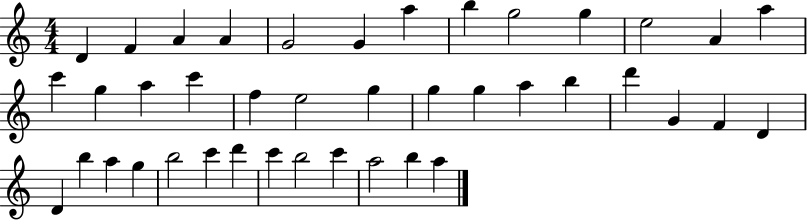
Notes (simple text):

D4/q F4/q A4/q A4/q G4/h G4/q A5/q B5/q G5/h G5/q E5/h A4/q A5/q C6/q G5/q A5/q C6/q F5/q E5/h G5/q G5/q G5/q A5/q B5/q D6/q G4/q F4/q D4/q D4/q B5/q A5/q G5/q B5/h C6/q D6/q C6/q B5/h C6/q A5/h B5/q A5/q